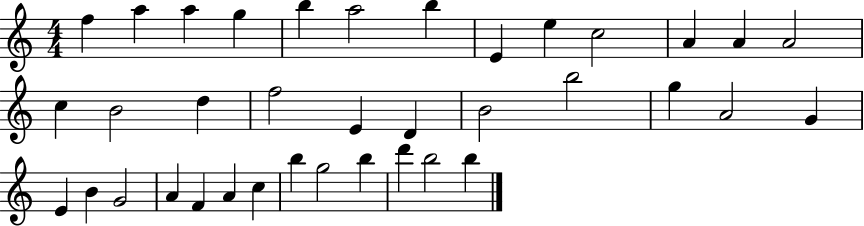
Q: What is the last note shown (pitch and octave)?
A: B5